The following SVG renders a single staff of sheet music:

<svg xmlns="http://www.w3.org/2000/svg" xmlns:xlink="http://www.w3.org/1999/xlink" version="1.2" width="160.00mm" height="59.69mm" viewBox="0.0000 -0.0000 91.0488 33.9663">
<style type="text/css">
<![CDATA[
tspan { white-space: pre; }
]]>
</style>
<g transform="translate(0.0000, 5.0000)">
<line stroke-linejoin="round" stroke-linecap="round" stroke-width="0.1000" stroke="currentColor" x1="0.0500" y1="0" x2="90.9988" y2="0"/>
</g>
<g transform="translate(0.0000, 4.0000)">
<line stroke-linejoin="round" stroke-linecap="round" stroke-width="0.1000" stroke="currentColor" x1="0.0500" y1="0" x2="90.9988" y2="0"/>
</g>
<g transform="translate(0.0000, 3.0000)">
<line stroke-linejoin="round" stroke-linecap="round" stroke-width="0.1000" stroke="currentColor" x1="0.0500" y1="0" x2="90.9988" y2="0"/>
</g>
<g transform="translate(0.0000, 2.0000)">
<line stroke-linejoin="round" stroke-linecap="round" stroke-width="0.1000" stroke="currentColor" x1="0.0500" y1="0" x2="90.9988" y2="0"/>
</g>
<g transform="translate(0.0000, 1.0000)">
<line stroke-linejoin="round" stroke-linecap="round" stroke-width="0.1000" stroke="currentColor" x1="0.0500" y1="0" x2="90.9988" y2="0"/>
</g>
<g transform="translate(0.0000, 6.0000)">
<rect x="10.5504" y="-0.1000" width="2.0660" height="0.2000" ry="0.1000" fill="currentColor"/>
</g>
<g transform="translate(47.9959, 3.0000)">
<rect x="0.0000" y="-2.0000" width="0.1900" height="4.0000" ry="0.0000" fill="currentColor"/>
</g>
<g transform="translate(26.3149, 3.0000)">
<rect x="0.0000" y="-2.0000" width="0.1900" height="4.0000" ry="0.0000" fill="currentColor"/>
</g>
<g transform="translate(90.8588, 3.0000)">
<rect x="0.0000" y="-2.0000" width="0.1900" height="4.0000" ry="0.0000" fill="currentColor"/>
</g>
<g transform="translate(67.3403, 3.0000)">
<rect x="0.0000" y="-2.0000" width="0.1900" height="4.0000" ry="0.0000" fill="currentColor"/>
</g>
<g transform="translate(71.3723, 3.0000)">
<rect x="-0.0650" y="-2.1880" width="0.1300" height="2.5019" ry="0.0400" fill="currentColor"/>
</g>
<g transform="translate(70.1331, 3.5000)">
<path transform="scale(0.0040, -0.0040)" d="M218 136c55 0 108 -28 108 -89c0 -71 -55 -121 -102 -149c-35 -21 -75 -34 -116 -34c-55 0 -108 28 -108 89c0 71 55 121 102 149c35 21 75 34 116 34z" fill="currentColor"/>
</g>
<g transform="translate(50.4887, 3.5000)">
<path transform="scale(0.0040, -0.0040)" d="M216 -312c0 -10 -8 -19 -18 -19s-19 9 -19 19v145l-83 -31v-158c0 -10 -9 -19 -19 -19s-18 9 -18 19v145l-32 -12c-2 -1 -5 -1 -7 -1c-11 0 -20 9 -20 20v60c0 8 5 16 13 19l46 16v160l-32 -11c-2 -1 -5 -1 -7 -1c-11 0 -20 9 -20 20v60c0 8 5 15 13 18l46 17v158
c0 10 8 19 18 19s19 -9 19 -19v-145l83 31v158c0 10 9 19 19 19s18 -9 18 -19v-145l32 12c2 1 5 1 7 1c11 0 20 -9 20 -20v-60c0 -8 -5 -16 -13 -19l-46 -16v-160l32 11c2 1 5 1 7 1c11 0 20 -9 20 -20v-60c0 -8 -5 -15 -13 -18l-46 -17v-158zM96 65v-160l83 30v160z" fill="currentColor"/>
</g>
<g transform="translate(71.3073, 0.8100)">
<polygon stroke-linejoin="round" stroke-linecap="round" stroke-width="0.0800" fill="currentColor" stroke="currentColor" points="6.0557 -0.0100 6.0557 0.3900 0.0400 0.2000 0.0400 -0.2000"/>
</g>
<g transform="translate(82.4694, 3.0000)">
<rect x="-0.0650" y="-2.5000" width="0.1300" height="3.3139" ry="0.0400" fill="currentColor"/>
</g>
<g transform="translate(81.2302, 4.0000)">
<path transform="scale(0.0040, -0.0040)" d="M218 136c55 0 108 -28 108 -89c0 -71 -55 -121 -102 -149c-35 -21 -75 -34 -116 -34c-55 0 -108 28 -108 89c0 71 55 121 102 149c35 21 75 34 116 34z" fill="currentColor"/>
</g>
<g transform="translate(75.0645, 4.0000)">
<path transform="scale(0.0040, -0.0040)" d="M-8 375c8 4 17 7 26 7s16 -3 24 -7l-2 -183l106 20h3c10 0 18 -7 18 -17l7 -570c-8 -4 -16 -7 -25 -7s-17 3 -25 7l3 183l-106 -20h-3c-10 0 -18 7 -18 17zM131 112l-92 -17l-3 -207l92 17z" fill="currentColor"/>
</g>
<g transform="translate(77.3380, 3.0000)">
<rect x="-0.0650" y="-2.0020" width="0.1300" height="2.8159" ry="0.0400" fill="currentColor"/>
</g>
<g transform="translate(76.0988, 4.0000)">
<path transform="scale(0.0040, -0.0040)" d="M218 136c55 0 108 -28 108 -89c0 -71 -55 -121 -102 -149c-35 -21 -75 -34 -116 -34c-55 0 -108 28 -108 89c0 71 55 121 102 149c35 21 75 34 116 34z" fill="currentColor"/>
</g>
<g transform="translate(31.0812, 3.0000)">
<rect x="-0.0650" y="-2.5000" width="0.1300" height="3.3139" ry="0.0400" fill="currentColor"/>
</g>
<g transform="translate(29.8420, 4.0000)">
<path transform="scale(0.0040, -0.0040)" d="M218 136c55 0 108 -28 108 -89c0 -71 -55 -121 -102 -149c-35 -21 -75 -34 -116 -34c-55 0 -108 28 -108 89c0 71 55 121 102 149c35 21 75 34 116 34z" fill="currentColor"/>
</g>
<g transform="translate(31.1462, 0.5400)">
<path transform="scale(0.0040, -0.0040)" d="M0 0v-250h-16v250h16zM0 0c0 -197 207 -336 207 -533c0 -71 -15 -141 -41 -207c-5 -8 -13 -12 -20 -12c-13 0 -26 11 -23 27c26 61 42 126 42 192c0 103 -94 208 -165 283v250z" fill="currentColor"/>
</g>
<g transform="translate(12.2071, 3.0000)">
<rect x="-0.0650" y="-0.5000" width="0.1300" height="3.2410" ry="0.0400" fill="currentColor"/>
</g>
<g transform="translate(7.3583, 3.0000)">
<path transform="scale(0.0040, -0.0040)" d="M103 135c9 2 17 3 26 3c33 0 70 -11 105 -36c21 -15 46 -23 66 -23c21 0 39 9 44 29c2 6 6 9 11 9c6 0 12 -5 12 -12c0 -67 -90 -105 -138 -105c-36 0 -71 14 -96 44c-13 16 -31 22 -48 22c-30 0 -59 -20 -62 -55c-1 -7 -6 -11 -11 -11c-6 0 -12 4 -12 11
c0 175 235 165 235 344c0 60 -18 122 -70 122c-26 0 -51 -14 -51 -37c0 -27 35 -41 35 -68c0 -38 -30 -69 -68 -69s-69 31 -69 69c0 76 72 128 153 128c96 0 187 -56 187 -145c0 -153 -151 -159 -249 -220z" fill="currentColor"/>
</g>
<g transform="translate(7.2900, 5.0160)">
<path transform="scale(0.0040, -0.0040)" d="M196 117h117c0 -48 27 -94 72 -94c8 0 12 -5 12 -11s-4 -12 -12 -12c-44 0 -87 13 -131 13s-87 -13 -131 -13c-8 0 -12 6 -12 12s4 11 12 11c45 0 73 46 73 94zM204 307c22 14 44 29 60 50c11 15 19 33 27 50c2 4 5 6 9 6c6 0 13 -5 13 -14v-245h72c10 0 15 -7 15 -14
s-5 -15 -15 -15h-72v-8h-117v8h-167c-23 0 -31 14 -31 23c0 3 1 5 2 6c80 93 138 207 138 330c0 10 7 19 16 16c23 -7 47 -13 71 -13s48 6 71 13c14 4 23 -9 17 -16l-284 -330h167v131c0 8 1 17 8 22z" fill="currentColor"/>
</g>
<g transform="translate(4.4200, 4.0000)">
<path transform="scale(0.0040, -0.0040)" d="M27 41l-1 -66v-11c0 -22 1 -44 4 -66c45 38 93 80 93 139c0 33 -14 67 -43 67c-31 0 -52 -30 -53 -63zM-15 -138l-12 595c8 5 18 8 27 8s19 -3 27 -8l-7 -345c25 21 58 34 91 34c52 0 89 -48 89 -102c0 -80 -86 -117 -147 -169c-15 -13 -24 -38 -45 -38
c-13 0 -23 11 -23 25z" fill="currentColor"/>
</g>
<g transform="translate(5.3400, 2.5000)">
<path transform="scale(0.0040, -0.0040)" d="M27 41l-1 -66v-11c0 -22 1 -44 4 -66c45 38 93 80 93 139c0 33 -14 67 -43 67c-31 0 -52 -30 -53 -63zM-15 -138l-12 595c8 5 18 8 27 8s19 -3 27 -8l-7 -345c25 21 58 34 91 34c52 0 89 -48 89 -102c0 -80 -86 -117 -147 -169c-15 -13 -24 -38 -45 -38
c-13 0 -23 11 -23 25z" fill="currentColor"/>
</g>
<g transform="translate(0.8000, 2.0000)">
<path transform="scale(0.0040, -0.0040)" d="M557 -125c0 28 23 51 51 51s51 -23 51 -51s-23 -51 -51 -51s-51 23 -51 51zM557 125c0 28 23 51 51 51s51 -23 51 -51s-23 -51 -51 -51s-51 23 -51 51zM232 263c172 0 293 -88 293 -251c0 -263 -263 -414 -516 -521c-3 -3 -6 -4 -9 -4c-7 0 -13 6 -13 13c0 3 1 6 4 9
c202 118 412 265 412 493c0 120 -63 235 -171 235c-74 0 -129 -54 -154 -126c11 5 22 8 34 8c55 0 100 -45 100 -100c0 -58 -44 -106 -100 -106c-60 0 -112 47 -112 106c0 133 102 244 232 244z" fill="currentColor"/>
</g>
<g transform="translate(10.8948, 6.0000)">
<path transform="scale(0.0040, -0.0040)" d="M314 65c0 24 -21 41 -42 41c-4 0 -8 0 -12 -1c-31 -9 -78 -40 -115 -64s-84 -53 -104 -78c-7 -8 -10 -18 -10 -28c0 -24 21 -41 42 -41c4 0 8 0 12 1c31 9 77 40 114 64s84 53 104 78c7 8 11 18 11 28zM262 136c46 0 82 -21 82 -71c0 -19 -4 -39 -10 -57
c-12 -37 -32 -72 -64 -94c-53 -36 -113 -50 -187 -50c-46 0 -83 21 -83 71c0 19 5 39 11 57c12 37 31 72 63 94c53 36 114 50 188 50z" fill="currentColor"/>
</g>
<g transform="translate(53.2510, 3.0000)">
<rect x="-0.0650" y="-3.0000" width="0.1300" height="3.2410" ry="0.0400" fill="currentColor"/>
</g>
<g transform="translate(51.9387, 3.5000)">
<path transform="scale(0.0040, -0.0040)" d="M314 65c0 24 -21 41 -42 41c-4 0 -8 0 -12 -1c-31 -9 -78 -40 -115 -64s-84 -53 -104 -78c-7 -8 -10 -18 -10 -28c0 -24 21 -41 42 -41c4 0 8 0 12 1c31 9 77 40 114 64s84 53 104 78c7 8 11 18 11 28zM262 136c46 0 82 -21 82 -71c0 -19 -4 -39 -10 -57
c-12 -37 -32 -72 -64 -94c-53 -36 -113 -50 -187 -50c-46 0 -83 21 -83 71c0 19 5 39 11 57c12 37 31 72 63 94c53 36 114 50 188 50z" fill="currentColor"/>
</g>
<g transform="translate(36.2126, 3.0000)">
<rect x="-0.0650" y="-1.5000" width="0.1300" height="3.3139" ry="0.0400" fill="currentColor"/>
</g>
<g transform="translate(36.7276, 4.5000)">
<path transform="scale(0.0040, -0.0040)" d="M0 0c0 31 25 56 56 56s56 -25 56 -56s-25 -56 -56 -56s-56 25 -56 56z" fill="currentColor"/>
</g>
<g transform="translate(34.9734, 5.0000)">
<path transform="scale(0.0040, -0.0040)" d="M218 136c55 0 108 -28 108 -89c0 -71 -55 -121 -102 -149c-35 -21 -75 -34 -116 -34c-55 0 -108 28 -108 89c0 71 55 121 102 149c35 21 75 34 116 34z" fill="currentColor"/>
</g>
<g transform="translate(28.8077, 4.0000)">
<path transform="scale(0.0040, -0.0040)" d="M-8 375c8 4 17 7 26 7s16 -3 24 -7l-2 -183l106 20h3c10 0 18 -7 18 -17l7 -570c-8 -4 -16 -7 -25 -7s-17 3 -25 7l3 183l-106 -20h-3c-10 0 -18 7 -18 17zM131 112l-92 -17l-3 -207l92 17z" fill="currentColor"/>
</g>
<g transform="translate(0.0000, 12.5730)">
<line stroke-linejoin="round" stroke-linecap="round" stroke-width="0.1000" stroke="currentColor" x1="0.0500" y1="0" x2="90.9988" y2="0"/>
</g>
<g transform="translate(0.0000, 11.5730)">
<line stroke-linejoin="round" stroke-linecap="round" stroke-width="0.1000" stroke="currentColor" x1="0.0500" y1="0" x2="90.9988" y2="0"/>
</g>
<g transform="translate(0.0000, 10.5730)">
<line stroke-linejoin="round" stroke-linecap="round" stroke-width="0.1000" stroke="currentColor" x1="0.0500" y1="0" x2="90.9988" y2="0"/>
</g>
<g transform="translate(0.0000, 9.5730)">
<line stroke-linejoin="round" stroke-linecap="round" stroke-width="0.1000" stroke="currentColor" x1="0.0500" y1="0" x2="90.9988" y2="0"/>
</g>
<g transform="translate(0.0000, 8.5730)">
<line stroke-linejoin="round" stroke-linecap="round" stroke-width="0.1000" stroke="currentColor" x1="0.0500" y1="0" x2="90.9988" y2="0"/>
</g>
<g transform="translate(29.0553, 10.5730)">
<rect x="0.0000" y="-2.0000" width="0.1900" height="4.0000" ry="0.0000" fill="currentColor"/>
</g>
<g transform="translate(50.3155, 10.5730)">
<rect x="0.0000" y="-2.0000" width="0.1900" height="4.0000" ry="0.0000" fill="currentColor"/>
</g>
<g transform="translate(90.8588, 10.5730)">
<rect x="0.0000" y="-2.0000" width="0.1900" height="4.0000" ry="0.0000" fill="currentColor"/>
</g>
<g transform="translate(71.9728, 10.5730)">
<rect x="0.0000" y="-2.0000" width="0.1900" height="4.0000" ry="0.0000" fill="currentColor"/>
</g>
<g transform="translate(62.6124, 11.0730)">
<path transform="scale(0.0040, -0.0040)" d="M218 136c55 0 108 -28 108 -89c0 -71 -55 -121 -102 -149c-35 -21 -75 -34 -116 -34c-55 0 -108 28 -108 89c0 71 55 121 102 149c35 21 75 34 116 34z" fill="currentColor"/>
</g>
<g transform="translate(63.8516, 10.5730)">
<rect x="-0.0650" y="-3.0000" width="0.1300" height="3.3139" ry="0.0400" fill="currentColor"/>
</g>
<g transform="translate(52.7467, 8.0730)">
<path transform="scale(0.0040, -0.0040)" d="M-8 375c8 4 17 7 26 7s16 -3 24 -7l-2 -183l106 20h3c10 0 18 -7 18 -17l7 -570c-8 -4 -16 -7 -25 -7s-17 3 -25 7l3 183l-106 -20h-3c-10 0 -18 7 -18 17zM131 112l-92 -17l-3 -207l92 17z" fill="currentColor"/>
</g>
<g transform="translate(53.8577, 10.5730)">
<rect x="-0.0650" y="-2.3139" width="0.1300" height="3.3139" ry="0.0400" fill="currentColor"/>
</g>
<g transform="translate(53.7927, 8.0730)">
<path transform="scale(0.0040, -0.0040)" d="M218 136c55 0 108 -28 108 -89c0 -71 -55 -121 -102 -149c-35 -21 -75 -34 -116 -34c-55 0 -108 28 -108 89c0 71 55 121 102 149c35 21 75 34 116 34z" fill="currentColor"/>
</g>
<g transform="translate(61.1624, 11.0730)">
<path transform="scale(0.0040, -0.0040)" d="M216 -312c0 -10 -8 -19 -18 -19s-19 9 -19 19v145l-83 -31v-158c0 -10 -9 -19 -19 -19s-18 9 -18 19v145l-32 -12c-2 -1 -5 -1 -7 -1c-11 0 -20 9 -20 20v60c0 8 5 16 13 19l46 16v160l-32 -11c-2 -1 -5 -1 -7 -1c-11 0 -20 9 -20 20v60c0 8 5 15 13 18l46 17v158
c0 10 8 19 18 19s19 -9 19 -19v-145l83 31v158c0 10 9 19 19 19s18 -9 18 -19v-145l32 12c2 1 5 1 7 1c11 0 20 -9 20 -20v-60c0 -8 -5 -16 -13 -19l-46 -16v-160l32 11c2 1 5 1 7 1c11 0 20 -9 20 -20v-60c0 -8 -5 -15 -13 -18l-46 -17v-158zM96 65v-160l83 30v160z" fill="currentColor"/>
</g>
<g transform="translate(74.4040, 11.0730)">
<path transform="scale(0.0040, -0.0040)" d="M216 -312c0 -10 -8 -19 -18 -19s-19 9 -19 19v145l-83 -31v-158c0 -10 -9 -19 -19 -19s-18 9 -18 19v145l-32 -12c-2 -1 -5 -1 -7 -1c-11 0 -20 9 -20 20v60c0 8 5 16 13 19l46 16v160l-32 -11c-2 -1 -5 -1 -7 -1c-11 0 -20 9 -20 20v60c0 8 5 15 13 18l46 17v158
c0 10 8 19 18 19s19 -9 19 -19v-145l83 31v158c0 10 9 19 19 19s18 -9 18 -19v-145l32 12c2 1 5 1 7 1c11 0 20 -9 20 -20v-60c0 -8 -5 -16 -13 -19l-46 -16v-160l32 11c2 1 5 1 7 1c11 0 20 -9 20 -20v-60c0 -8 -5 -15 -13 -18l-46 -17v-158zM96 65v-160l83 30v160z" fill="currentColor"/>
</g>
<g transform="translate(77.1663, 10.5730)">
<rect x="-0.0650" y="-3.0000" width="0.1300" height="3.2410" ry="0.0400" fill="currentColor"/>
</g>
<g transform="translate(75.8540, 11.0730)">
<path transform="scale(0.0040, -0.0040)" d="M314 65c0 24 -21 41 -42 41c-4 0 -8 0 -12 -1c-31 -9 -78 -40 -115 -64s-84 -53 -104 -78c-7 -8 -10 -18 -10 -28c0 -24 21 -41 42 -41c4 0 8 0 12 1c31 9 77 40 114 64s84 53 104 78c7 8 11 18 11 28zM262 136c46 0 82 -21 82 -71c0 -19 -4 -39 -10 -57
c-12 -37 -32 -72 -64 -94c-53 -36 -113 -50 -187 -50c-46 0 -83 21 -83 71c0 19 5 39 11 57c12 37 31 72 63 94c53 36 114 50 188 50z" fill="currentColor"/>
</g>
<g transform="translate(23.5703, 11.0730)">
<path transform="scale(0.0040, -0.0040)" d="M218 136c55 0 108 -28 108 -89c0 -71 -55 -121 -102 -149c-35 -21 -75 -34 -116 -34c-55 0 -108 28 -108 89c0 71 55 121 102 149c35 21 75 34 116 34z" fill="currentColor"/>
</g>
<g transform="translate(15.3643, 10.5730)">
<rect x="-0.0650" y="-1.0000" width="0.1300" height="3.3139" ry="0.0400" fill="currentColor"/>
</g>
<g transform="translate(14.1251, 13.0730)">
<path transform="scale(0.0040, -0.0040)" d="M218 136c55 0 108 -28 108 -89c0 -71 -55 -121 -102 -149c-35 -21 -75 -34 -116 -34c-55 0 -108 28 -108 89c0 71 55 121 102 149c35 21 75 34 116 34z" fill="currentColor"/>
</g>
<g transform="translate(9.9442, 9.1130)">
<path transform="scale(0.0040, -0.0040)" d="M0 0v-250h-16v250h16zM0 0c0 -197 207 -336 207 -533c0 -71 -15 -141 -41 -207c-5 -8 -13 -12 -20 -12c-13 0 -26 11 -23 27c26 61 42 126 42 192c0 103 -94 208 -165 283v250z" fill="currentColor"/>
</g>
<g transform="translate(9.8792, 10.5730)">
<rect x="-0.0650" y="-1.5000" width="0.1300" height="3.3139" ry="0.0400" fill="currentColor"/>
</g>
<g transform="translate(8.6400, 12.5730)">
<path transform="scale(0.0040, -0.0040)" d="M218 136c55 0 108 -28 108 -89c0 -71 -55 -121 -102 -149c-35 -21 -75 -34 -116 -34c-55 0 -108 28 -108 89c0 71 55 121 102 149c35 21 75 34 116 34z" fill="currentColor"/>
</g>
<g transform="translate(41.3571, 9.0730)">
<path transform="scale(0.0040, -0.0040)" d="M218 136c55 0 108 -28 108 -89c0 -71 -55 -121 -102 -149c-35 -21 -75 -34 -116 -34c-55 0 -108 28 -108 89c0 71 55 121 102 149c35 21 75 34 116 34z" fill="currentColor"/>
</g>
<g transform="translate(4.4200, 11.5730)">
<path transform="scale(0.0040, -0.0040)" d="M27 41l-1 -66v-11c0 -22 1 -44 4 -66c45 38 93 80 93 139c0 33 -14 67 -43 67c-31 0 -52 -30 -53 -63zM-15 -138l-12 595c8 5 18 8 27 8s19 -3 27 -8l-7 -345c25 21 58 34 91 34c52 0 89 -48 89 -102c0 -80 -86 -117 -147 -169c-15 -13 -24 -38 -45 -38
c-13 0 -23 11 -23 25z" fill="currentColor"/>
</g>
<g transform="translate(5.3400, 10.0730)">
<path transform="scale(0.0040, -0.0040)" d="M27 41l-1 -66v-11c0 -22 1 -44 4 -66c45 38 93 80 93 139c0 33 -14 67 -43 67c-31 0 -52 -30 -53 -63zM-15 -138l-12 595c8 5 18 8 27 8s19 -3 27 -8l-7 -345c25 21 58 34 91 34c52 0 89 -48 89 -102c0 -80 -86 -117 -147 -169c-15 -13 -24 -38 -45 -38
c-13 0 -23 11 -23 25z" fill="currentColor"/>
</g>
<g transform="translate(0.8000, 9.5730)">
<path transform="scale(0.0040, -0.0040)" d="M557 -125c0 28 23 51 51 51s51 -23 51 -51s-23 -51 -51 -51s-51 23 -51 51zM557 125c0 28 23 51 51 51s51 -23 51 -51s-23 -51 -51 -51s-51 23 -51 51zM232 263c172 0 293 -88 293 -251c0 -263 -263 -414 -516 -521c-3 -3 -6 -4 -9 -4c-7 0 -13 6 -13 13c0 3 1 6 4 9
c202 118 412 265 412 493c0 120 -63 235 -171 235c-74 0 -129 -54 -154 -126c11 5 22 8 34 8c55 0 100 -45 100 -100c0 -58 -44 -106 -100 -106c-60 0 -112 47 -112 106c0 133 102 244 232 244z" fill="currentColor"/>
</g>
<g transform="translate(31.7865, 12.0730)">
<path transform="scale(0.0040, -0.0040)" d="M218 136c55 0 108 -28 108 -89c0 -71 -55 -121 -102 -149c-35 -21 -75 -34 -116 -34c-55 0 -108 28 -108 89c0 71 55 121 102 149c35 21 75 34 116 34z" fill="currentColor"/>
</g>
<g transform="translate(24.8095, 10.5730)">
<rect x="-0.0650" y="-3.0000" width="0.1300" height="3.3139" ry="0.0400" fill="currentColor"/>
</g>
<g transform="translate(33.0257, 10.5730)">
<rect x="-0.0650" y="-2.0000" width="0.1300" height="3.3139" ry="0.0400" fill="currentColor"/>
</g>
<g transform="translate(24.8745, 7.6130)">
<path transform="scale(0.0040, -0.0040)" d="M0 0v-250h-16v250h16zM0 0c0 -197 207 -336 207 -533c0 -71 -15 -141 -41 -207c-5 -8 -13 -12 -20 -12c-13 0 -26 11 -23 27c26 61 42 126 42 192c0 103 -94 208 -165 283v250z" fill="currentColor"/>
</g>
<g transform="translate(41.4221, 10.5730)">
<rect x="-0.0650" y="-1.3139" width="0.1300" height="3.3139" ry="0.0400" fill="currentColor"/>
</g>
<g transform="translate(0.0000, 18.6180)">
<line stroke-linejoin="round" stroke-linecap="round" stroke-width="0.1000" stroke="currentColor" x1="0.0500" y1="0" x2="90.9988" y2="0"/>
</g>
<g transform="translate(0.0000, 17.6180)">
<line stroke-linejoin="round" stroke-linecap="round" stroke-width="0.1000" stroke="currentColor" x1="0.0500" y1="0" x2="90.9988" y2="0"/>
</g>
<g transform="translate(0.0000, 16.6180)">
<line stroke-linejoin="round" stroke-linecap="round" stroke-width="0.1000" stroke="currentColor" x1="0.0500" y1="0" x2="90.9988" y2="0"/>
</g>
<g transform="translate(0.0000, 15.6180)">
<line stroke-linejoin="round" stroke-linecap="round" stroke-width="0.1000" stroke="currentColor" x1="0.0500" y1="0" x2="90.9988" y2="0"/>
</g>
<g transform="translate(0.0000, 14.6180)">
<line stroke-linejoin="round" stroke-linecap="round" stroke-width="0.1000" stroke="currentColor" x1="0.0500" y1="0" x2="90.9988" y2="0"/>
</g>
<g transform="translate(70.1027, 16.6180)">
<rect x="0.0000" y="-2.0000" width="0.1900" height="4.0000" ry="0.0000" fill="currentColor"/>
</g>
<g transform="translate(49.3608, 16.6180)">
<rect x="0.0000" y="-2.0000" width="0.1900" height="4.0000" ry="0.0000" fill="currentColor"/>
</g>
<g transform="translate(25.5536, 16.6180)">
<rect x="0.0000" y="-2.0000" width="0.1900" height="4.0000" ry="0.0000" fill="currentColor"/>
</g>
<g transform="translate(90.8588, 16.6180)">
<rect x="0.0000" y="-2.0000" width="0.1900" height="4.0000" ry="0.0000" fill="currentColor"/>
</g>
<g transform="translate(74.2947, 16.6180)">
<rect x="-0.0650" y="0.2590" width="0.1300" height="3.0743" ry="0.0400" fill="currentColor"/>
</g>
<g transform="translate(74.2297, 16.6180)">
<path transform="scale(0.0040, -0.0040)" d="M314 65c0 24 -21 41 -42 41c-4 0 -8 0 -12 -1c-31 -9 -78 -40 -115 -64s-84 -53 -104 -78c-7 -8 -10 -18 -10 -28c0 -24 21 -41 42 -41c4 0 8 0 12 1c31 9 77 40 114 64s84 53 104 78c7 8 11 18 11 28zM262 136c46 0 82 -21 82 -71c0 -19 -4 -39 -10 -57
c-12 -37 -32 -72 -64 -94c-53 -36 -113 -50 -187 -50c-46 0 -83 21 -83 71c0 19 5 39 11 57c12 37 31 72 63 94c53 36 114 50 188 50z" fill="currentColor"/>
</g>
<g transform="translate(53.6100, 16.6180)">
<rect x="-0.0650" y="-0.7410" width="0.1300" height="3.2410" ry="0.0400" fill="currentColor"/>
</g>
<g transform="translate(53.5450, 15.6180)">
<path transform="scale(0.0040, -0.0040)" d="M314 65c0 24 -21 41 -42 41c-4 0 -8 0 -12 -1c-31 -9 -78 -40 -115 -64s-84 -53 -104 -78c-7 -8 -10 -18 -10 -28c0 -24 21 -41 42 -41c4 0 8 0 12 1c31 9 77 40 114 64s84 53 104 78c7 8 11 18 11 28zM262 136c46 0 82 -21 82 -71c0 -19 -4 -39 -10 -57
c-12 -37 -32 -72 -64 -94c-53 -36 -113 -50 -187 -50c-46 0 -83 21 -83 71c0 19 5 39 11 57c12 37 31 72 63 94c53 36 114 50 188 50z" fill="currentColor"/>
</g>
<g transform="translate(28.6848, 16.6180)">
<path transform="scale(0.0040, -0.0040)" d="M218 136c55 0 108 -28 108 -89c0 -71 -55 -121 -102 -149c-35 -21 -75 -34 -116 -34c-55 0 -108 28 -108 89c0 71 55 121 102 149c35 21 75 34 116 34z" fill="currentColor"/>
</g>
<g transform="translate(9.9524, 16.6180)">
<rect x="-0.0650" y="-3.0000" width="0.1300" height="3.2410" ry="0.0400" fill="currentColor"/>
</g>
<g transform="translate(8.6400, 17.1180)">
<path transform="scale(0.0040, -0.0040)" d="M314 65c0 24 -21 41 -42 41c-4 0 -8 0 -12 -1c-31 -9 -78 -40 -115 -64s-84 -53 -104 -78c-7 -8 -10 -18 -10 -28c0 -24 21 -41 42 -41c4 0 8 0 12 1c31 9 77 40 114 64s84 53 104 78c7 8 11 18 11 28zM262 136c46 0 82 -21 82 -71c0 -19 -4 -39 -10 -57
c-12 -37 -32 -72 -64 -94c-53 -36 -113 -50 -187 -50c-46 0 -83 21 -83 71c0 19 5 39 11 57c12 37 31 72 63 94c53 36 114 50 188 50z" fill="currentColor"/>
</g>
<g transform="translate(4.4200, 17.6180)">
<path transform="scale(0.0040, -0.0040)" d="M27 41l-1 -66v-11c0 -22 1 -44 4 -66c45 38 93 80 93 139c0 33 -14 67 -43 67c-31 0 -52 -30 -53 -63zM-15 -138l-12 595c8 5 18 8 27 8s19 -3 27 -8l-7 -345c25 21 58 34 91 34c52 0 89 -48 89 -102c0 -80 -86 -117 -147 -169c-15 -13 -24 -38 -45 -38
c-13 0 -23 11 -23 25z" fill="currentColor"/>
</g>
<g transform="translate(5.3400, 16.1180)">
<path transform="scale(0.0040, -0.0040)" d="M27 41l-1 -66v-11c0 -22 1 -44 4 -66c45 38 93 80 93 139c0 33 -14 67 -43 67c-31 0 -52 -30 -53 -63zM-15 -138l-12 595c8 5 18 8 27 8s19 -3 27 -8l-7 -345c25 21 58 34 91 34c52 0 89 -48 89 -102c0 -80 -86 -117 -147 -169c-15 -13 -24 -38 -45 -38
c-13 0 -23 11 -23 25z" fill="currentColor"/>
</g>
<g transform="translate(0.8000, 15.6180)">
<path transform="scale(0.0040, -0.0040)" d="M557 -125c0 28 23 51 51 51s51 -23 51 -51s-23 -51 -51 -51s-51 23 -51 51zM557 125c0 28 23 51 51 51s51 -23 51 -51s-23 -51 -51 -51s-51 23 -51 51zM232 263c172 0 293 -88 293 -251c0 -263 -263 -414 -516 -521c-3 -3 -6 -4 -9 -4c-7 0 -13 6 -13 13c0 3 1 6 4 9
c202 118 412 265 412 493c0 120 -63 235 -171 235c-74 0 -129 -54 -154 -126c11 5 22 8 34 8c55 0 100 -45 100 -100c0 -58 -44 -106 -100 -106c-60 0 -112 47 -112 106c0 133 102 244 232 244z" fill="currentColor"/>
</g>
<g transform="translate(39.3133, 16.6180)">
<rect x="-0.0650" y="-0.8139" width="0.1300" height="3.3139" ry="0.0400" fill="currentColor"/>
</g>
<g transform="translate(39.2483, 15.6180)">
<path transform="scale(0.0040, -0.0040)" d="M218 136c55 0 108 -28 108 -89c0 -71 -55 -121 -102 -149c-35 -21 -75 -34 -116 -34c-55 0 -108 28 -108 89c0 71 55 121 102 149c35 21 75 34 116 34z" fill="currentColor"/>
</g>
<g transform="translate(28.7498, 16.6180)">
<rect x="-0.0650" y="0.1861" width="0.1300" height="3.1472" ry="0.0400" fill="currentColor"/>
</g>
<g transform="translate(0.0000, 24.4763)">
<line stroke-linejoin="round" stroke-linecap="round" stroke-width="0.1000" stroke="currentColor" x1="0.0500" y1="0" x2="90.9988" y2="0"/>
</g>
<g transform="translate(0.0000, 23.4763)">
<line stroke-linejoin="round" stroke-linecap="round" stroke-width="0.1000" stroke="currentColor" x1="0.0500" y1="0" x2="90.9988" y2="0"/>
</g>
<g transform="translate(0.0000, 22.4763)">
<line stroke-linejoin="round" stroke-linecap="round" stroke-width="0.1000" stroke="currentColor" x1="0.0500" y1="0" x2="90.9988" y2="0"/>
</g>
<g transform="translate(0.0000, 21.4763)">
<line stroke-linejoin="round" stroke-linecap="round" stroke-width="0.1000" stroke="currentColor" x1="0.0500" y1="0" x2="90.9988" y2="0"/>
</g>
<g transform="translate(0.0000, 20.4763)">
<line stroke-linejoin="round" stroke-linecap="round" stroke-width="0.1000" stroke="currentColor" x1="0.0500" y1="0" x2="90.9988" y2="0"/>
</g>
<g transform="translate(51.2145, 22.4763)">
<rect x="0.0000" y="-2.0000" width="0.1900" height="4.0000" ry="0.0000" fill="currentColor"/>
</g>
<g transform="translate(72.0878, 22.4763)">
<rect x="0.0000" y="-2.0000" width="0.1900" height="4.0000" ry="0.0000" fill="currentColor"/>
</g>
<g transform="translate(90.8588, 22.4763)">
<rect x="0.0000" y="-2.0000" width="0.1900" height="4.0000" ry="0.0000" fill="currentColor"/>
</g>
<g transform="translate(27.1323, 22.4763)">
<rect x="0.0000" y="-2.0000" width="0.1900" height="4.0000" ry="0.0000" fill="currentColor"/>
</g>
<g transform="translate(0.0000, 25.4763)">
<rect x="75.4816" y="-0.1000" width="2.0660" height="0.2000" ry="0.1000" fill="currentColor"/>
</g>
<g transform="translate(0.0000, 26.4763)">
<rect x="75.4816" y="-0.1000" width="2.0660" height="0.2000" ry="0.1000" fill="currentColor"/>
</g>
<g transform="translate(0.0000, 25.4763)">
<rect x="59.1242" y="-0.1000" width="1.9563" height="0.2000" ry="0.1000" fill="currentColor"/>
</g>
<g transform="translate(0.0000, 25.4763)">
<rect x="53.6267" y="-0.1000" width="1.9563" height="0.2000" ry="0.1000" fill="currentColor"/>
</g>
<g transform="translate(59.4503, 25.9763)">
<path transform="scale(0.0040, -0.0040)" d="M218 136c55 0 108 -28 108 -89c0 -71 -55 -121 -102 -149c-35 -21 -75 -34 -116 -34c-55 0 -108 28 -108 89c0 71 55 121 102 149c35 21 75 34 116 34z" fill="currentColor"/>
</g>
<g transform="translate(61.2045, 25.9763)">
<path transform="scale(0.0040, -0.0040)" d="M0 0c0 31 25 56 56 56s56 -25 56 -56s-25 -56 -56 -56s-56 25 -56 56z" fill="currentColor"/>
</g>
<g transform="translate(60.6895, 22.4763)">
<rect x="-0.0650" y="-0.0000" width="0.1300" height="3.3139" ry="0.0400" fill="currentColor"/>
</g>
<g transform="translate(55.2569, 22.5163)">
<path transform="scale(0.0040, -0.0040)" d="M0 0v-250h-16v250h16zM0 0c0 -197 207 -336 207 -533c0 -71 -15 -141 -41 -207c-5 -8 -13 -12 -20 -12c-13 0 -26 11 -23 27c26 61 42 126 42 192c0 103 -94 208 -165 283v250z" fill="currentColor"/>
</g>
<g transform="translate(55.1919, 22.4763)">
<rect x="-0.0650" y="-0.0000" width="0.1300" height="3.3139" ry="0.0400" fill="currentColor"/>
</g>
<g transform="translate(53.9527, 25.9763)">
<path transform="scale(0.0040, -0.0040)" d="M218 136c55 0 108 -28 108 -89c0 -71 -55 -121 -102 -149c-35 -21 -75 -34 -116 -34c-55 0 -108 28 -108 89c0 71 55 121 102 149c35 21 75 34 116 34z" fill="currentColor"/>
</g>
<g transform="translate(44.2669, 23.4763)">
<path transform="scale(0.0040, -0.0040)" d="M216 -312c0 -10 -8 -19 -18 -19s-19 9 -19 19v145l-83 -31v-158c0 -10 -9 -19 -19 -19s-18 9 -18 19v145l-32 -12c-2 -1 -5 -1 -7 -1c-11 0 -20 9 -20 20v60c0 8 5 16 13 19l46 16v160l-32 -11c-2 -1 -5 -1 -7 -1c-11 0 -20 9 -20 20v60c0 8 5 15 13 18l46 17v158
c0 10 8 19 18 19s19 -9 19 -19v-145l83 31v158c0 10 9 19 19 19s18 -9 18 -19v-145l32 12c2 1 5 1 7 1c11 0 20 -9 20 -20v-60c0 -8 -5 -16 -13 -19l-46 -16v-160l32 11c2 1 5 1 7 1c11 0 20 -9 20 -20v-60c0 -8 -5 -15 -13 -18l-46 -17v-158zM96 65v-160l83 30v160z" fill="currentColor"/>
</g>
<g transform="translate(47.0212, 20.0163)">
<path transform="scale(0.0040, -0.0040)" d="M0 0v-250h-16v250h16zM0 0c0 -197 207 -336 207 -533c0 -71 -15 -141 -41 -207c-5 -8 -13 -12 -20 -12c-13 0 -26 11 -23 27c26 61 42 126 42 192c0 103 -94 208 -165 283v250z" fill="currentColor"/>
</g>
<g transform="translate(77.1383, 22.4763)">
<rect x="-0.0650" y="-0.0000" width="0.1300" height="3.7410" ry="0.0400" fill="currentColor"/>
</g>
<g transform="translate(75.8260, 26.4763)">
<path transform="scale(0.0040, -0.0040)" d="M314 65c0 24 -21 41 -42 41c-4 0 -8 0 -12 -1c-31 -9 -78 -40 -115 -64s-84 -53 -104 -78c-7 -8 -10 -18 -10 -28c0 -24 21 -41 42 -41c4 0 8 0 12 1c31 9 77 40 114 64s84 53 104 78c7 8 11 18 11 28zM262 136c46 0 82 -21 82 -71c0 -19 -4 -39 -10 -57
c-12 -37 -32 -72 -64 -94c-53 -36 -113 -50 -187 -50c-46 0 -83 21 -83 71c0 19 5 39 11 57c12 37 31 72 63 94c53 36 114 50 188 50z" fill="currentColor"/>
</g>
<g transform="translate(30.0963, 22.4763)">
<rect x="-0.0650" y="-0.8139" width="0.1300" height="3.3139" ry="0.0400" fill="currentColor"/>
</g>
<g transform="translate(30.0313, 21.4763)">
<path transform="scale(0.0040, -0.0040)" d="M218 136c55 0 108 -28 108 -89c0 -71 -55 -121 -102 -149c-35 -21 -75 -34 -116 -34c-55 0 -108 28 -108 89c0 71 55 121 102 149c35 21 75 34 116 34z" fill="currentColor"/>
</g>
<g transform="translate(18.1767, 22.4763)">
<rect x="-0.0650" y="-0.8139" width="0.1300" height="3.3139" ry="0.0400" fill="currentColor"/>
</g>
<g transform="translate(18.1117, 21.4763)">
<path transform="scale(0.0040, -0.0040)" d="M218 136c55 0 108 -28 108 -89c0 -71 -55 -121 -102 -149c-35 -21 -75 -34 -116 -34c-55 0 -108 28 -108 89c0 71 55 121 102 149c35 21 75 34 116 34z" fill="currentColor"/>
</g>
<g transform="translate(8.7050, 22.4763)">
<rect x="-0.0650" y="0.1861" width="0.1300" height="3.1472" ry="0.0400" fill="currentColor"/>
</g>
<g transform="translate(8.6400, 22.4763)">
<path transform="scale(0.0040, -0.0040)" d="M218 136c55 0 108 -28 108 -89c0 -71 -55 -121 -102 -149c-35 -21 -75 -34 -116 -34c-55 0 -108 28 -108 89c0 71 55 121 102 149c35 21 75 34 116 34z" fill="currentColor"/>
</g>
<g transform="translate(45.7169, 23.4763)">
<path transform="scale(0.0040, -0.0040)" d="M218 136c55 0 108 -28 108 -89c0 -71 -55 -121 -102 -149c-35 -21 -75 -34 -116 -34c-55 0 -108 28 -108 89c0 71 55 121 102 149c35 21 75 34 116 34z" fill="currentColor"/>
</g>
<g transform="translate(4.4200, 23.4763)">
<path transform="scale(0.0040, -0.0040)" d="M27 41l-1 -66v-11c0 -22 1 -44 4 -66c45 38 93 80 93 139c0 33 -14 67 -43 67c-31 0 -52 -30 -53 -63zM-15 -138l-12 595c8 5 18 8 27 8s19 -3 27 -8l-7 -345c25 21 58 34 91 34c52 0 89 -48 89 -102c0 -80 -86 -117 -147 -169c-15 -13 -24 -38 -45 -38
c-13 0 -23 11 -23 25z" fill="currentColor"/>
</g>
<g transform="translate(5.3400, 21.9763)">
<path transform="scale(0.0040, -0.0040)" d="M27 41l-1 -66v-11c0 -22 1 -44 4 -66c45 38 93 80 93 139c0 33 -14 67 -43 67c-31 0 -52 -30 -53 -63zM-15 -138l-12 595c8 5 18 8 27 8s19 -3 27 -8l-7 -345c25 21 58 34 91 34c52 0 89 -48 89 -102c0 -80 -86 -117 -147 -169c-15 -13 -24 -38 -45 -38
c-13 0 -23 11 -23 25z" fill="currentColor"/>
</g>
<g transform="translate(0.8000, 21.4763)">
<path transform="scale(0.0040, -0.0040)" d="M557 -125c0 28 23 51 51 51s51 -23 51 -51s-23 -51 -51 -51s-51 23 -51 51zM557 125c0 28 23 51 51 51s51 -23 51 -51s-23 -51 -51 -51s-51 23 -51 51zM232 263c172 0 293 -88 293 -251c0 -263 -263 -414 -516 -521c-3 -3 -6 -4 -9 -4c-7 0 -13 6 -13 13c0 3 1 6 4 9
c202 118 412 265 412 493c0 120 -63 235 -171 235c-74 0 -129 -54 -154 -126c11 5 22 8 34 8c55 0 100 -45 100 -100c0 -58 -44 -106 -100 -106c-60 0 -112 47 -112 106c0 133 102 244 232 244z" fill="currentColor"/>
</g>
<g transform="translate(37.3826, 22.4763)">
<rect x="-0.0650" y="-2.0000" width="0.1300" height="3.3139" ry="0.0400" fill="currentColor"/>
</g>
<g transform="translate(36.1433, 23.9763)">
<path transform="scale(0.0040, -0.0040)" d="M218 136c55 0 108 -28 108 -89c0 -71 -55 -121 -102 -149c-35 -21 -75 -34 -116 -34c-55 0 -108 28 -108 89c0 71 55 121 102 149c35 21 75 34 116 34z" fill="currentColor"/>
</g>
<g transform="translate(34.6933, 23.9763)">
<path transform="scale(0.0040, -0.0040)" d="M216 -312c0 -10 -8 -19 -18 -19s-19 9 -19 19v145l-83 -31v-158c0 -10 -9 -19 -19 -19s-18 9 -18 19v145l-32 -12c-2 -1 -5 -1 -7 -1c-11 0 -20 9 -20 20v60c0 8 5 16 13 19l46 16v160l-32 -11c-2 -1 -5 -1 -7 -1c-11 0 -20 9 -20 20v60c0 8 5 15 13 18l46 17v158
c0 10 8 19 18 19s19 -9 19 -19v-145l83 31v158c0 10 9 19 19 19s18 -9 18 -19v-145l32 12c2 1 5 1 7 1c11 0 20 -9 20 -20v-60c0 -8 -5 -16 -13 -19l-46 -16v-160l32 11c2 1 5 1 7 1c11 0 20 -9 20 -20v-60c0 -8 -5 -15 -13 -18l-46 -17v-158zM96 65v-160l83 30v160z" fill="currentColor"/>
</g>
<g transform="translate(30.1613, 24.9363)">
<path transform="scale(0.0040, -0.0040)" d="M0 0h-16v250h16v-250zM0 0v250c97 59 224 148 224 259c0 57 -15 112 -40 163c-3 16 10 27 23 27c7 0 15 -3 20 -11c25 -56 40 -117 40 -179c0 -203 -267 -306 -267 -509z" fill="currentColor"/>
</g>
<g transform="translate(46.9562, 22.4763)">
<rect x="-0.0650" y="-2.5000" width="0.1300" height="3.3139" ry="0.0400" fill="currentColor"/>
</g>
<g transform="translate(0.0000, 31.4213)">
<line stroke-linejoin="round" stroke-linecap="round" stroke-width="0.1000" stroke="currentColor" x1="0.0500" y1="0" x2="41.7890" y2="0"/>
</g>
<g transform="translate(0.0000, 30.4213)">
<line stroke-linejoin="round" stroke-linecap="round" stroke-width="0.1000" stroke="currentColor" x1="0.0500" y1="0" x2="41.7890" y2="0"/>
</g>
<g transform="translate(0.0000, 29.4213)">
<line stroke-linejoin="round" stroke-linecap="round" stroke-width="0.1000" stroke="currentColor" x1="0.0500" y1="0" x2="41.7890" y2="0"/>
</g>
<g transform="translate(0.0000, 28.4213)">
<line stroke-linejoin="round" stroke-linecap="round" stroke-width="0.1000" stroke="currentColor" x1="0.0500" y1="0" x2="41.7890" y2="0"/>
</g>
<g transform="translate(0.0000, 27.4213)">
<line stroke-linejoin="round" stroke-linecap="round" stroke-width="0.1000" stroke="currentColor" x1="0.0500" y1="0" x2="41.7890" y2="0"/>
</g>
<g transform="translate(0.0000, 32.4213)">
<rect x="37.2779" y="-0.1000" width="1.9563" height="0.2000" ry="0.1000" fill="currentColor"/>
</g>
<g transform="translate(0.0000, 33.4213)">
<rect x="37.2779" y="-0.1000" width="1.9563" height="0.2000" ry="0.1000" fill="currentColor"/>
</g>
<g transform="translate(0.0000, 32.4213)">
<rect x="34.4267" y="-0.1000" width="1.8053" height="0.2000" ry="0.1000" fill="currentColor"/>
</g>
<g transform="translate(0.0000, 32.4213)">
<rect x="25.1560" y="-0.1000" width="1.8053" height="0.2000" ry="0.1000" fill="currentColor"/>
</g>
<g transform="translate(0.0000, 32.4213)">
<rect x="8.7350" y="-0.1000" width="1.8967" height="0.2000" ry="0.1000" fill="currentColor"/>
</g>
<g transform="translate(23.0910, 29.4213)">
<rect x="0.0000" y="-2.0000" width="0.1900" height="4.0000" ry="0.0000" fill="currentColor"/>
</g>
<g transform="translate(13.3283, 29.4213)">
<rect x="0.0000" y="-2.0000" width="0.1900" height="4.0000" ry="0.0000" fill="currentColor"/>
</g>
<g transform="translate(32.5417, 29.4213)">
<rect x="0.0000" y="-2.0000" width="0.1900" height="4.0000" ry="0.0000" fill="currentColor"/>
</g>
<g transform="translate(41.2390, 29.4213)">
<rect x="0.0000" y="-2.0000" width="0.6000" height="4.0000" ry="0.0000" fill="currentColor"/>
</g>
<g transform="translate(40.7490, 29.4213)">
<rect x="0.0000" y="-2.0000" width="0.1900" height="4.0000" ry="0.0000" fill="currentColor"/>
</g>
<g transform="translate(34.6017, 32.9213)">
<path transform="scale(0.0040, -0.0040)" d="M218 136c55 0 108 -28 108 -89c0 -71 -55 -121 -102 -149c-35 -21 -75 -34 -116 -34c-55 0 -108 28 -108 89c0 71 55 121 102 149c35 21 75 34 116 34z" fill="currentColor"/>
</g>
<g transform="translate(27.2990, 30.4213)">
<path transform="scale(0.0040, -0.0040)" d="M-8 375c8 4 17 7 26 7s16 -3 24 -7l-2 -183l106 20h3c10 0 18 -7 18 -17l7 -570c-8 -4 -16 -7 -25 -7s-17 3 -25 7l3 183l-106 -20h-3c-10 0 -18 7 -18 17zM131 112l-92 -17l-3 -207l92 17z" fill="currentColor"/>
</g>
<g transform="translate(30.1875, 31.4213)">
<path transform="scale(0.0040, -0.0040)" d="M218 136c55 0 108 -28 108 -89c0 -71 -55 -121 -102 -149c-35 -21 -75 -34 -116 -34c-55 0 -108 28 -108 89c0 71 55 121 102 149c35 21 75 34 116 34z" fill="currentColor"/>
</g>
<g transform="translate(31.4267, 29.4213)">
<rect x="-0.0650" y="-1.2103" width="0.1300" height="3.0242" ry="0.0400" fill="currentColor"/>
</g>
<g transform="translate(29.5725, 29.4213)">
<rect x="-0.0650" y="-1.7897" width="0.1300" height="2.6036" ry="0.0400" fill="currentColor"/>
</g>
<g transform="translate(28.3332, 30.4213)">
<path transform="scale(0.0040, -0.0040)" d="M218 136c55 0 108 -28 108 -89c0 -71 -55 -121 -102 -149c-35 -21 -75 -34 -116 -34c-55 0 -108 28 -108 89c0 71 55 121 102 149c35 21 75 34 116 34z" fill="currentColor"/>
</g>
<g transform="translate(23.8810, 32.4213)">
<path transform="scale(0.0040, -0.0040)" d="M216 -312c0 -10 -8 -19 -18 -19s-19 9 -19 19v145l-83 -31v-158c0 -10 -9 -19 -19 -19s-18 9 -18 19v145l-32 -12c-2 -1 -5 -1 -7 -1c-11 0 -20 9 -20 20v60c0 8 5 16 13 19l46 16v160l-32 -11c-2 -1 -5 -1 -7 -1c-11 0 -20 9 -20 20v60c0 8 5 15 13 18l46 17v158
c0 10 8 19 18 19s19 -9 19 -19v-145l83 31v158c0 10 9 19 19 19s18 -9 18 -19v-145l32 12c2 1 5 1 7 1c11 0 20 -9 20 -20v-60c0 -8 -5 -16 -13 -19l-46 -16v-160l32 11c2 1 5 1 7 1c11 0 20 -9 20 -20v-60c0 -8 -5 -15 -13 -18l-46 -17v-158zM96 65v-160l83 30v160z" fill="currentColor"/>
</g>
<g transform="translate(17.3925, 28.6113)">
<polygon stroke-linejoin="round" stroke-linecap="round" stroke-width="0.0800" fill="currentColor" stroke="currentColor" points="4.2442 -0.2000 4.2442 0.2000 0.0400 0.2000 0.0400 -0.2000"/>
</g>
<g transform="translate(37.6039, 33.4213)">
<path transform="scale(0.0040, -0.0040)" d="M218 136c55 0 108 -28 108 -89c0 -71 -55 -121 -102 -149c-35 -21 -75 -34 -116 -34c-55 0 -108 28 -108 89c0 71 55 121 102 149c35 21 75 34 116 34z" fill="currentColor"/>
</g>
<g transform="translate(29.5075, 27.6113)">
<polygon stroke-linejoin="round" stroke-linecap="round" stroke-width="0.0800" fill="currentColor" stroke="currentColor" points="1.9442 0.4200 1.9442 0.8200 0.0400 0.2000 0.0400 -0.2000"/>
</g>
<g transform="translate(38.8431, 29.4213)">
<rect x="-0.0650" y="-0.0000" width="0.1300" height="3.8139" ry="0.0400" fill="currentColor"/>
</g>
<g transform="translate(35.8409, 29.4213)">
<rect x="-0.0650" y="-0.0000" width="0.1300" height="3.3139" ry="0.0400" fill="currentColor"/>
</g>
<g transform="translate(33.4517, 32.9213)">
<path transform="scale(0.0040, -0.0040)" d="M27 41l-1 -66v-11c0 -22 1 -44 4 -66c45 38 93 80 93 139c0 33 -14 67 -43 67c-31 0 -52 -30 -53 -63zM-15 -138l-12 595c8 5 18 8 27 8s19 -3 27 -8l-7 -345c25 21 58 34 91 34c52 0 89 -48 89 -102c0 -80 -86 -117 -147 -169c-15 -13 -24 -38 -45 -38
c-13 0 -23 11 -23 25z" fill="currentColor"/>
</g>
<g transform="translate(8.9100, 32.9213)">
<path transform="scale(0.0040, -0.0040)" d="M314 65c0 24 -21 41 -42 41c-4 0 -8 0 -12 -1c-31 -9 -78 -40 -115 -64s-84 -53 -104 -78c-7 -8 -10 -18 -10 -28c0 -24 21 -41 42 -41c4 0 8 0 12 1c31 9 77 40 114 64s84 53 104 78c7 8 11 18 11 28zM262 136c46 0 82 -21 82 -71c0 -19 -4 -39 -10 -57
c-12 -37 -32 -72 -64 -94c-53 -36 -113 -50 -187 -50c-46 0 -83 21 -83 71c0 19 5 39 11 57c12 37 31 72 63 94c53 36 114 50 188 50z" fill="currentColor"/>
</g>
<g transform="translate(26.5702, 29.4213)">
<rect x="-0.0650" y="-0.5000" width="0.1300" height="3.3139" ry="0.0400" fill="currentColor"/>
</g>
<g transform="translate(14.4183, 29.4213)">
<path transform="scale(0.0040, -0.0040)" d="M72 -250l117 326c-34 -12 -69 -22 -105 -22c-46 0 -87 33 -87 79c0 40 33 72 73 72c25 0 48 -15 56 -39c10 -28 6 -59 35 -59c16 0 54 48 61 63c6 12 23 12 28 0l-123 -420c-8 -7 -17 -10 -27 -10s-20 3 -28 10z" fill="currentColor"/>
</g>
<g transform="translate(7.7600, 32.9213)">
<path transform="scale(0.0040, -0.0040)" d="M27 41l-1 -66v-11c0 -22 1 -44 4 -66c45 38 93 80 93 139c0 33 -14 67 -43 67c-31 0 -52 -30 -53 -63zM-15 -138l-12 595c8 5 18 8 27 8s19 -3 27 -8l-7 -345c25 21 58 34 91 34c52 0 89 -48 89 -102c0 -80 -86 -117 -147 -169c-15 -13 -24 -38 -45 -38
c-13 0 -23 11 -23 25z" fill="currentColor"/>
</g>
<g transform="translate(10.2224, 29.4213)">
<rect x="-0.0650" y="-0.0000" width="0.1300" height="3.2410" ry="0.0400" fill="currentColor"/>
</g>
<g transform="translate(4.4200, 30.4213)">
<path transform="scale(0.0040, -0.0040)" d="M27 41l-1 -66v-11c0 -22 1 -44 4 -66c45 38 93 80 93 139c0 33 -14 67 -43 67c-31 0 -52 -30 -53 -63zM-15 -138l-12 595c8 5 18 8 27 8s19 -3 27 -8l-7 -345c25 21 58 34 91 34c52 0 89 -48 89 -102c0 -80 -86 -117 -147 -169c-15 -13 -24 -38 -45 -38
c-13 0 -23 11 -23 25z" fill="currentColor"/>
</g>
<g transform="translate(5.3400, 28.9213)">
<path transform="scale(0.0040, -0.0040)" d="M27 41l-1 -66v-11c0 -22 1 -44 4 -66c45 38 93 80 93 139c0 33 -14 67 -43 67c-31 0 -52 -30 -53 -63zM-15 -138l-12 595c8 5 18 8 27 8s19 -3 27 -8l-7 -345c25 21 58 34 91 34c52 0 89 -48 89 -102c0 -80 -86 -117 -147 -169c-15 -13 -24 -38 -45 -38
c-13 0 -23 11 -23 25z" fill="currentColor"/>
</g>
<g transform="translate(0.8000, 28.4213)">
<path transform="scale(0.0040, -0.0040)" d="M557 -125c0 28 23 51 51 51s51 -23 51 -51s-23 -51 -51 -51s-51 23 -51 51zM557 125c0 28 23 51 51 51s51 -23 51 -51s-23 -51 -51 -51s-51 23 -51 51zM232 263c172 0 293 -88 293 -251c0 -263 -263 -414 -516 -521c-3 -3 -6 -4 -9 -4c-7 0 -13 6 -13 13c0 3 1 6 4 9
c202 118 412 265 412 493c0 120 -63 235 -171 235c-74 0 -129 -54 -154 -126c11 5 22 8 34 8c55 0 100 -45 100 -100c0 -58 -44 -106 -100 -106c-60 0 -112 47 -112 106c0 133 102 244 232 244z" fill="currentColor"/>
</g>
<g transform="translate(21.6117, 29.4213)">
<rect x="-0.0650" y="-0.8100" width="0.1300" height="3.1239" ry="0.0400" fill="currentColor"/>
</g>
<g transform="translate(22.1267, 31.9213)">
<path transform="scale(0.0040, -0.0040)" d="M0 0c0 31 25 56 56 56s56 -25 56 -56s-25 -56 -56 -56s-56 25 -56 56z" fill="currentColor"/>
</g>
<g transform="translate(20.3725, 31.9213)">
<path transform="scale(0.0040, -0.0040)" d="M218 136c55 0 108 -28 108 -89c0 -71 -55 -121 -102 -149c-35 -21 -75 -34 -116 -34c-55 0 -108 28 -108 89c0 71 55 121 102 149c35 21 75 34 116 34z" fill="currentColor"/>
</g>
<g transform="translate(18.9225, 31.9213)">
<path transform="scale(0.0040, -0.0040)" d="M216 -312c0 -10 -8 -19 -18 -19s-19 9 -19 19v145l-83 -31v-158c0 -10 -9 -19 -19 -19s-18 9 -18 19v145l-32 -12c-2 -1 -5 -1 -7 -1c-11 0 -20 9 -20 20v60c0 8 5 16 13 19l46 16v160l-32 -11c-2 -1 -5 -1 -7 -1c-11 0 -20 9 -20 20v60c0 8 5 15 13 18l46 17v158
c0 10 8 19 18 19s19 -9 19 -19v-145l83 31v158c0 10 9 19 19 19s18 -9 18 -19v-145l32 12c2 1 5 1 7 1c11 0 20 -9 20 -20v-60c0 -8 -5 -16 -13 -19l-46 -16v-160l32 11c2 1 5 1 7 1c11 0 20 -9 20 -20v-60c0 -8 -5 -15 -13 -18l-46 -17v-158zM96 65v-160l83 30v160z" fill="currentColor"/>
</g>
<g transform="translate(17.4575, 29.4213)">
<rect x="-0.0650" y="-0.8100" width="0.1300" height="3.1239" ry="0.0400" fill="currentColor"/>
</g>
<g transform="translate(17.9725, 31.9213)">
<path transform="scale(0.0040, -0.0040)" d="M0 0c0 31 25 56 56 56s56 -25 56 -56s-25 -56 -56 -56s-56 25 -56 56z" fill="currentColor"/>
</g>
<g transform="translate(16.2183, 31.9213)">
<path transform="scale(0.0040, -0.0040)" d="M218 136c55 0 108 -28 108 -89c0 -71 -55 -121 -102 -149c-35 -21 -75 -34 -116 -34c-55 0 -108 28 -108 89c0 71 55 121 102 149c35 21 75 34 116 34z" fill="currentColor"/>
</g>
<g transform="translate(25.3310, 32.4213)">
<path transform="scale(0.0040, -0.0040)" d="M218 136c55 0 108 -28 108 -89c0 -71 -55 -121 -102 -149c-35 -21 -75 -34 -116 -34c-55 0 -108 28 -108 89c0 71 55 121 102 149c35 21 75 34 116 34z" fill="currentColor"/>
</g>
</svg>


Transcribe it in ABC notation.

X:1
T:
M:2/4
L:1/8
K:Bb clef=bass
E,,4 | =B,, G,,3 | ^C,4 | C, =B,, =B,,2 |
G,, F,,2 C, | A,,2 G,2 | =B,2 ^C,2 | ^C,4 |
C,4 | D,2 F,2 | F,4 | D,4 |
D,2 F,2 | F, ^A,,2 ^B,, | D,, D,,3 | C,,4 |
_D,,4 | z F,,3/2 ^F,,3/2 | ^E,,2 =B,, G,, | _D,,2 C,,2 |]